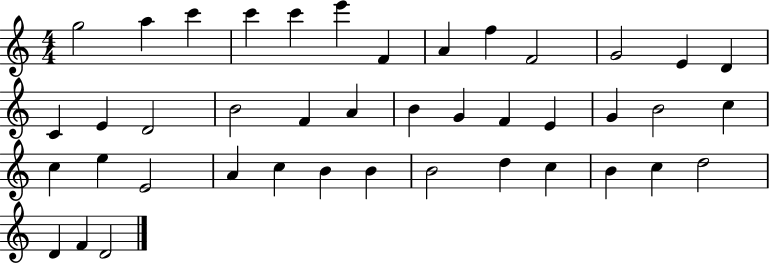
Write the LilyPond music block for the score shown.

{
  \clef treble
  \numericTimeSignature
  \time 4/4
  \key c \major
  g''2 a''4 c'''4 | c'''4 c'''4 e'''4 f'4 | a'4 f''4 f'2 | g'2 e'4 d'4 | \break c'4 e'4 d'2 | b'2 f'4 a'4 | b'4 g'4 f'4 e'4 | g'4 b'2 c''4 | \break c''4 e''4 e'2 | a'4 c''4 b'4 b'4 | b'2 d''4 c''4 | b'4 c''4 d''2 | \break d'4 f'4 d'2 | \bar "|."
}